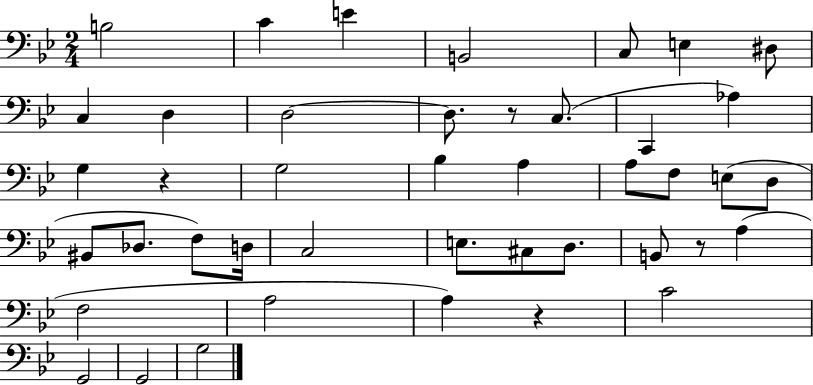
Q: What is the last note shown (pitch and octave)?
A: G3